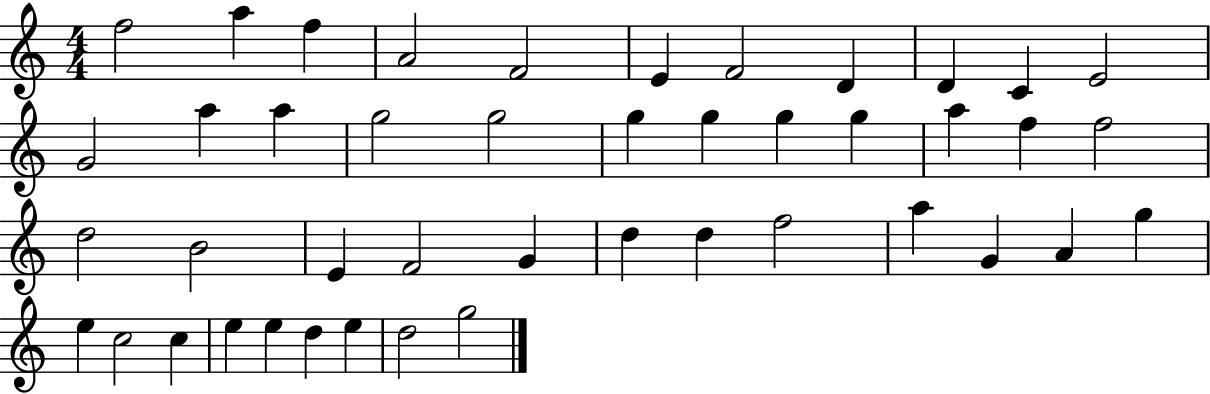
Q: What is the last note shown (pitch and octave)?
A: G5